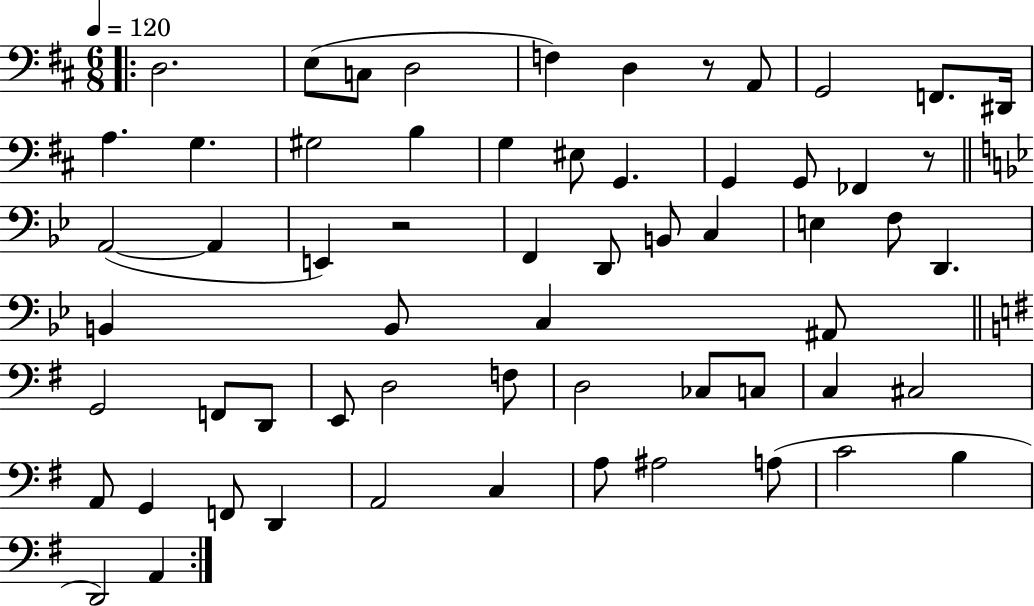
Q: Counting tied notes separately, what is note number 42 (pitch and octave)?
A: Cb3